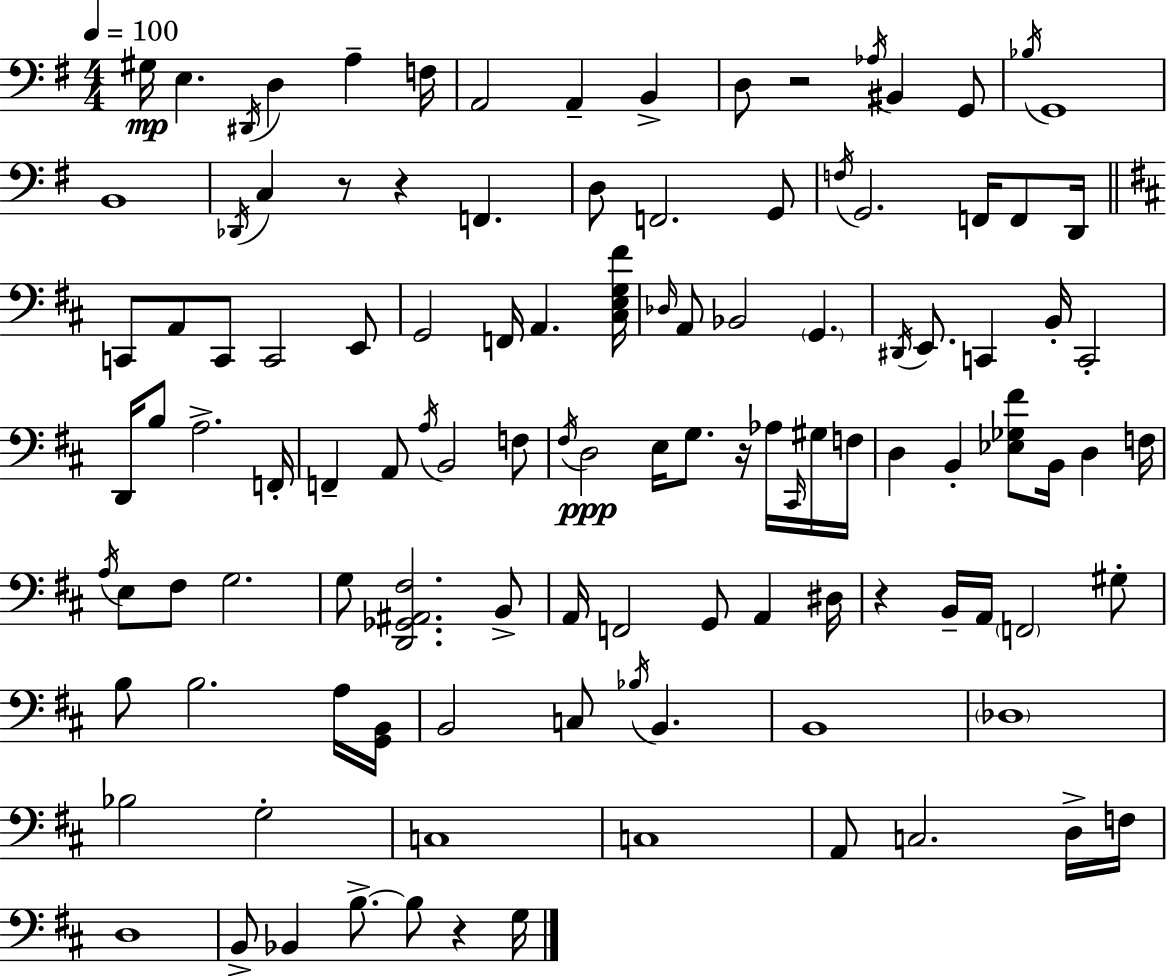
G#3/s E3/q. {D#2/s} D3/q A3/q F3/s A2/h A2/q B2/q D3/e R/h {Ab3/s} B#2/q G2/e {Bb3/s} G2/w B2/w {Db2/s} C3/q R/e R/q F2/q. D3/e F2/h. G2/e {F3/s} G2/h. F2/s F2/e D2/s C2/e A2/e C2/e C2/h E2/e G2/h F2/s A2/q. [C#3,E3,G3,F#4]/s {Db3/s} A2/e Bb2/h G2/q. {D#2/s} E2/e. C2/q B2/s C2/h D2/s B3/e A3/h. F2/s F2/q A2/e {A3/s} B2/h F3/e {F#3/s} D3/h E3/s G3/e. R/s Ab3/s {C#2/s} G#3/s F3/s D3/q B2/q [Eb3,Gb3,F#4]/e B2/s D3/q F3/s {A3/s} E3/e F#3/e G3/h. G3/e [D2,Gb2,A#2,F#3]/h. B2/e A2/s F2/h G2/e A2/q D#3/s R/q B2/s A2/s F2/h G#3/e B3/e B3/h. A3/s [G2,B2]/s B2/h C3/e {Bb3/s} B2/q. B2/w Db3/w Bb3/h G3/h C3/w C3/w A2/e C3/h. D3/s F3/s D3/w B2/e Bb2/q B3/e. B3/e R/q G3/s